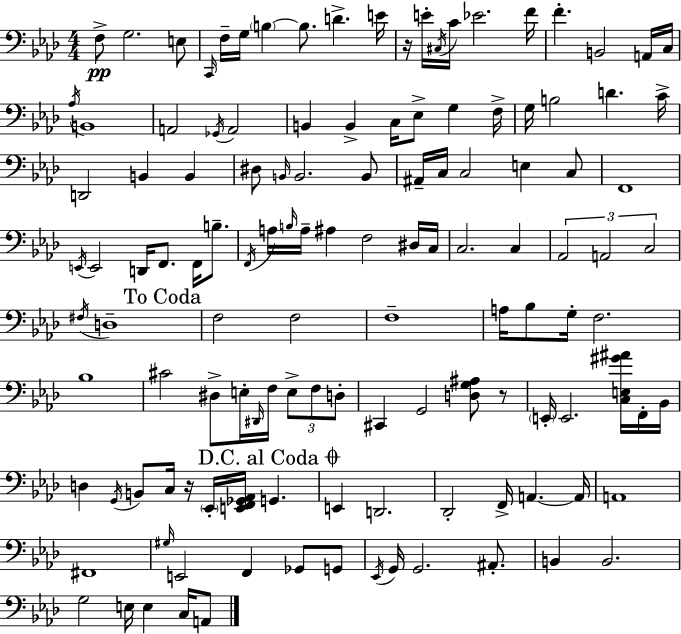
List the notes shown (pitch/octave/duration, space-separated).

F3/e G3/h. E3/e {C2/s} F3/s G3/s B3/q B3/e. D4/q. E4/s R/s E4/s {C#3/s} C4/s Eb4/h. F4/s F4/q. B2/h A2/s C3/s {Ab3/s} B2/w A2/h {Gb2/s} A2/h B2/q B2/q C3/s Eb3/e G3/q F3/s G3/s B3/h D4/q. C4/s D2/h B2/q B2/q D#3/e {B2/s} B2/h. B2/e A#2/s C3/s C3/h E3/q C3/e F2/w {E2/s} E2/h D2/s F2/e. F2/s B3/e. {F2/s} A3/s {B3/s} A3/s A#3/q F3/h D#3/s C3/s C3/h. C3/q 3(Ab2/h A2/h C3/h) {F#3/s} D3/w F3/h F3/h F3/w A3/s Bb3/e G3/s F3/h. Bb3/w C#4/h D#3/e E3/s {D#2/s} F3/s 3(E3/e F3/e D3/e) C#2/q G2/h [D3,G3,A#3]/e R/e E2/s E2/h. [C3,E3,G#4,A#4]/s F2/s Bb2/s D3/q {G2/s} B2/e C3/s R/s Eb2/s [E2,F2,Gb2,Ab2]/s G2/q. E2/q D2/h. Db2/h F2/s A2/q. A2/s A2/w F#2/w {G#3/s} E2/h F2/q Gb2/e G2/e {Eb2/s} G2/s G2/h. A#2/e. B2/q B2/h. G3/h E3/s E3/q C3/s A2/e